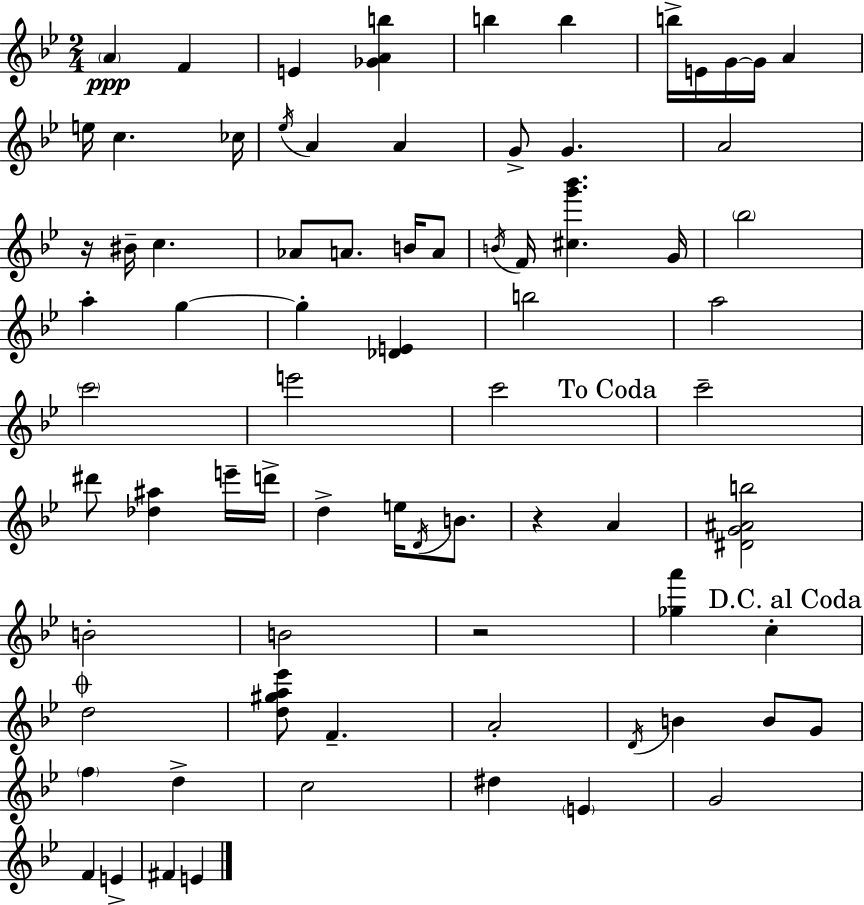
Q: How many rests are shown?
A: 3